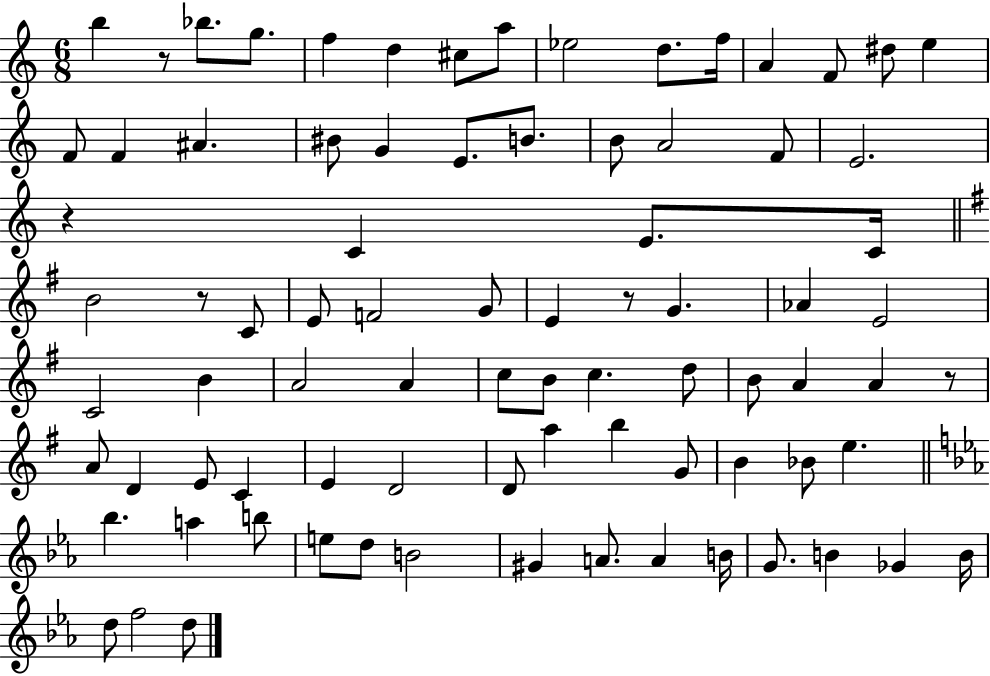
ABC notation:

X:1
T:
M:6/8
L:1/8
K:C
b2 z _b3/2 g3/2 | f2 d2 ^c a | _e4 d3/2 f/2 | A2 F ^d e2 |
F F2 ^A3 | ^B G2 E3/2 =B3/2 | B A4 F | E6 |
z2 C2 E3/2 C/2 ||
K:Em
B4 z C | E =F4 G | E2 z G3 | _A2 E4 |
C4 B2 | A4 A2 | c B c3 d | B A2 A2 z |
A D2 E C2 | E2 D4 | D a2 b2 G | B2 _B e3 ||
K:Cm
b3 =a2 =b | =e d =B4 | ^G2 =A3/2 =A2 =B/2 | G3/2 =B2 _G2 =B/2 |
d f4 d |]